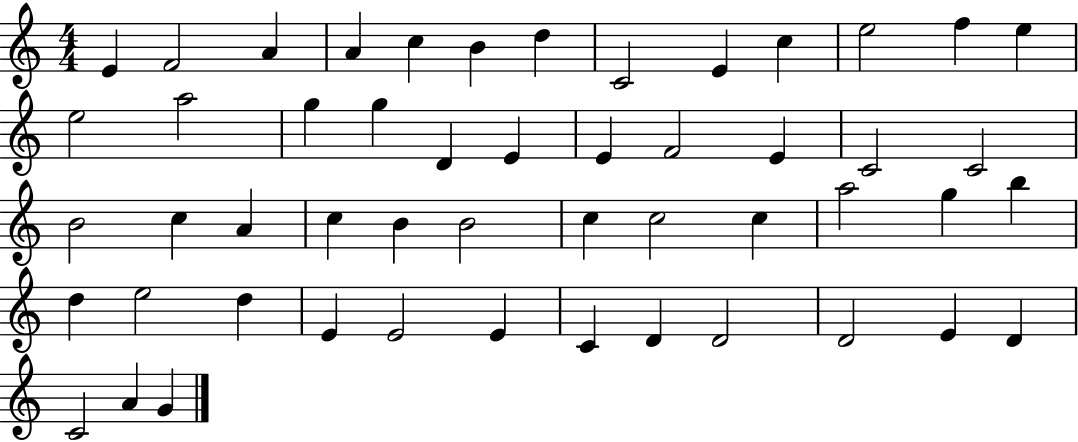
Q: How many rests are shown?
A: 0